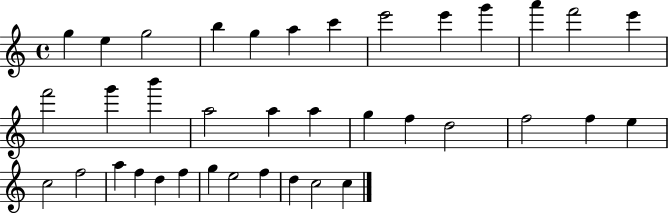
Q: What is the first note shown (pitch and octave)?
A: G5